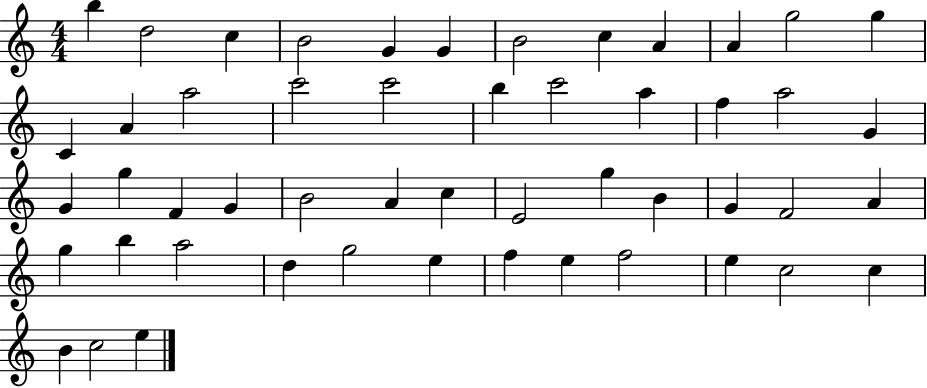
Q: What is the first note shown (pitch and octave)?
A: B5